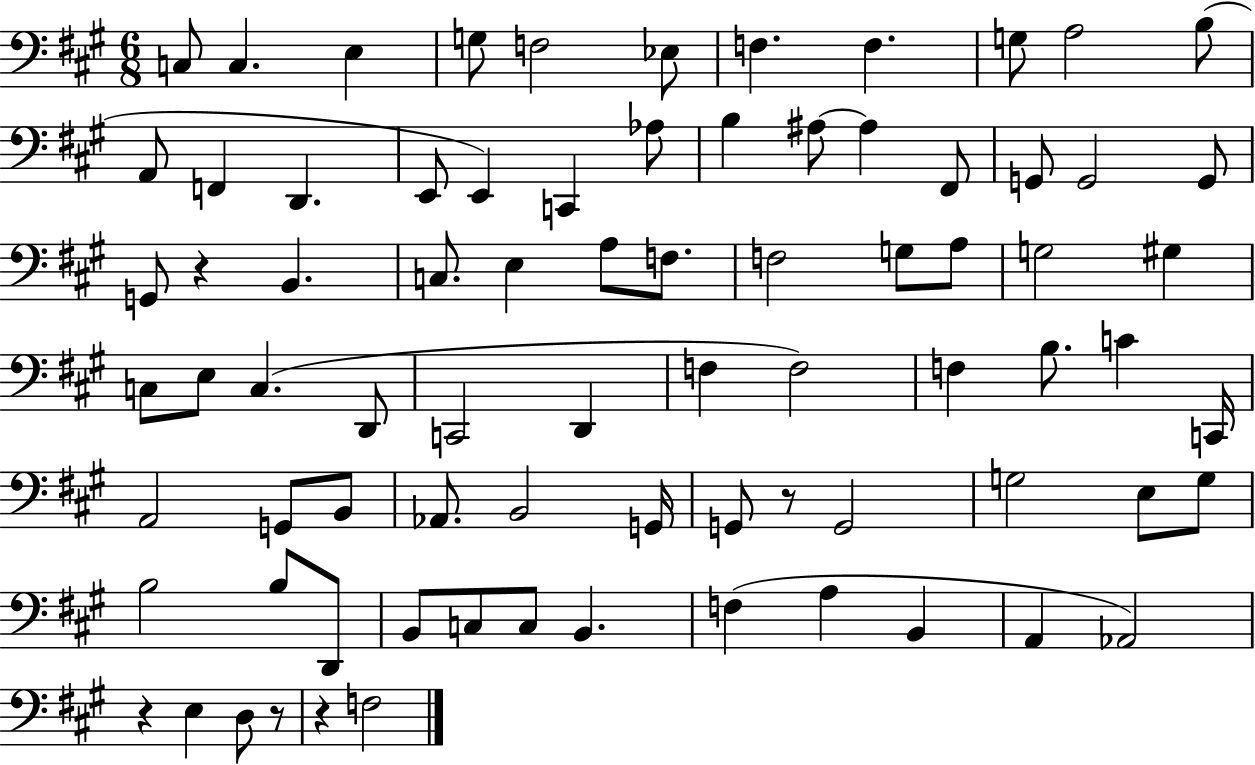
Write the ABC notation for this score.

X:1
T:
M:6/8
L:1/8
K:A clef=bass
=C, =C,3 E,2 | =G, =F,4 _E, | =F,3 =F,3 | =G, A,4 (B, |
A,, =F,,2 D,,3 | E,, E,,2) =C,,2 _A, | B,2 ^A,- ^A,2 F,, | =G,, =G,,4 =G,, |
=G,, z2 B,,3 | =C,3/2 E,2 A, =F,3/2 | =F,4 =G, A, | =G,4 ^G,2 |
=C, E, (=C,3 D,, | =C,,4 D,,2 | =F,2 =F,4) | =F,2 B,3/2 =C2 =C,,/2 |
A,,4 =G,, B,, | _A,,3/2 B,,4 =G,,/2 | =G,, z =G,,4 | =G,4 E, =G, |
B,4 B, D,, | B,, =C, =C, B,,3 | (=F,2 A,2 B,,2 | A,,2 _A,,4) |
z2 E,2 D, z | z2 =F,4 |]